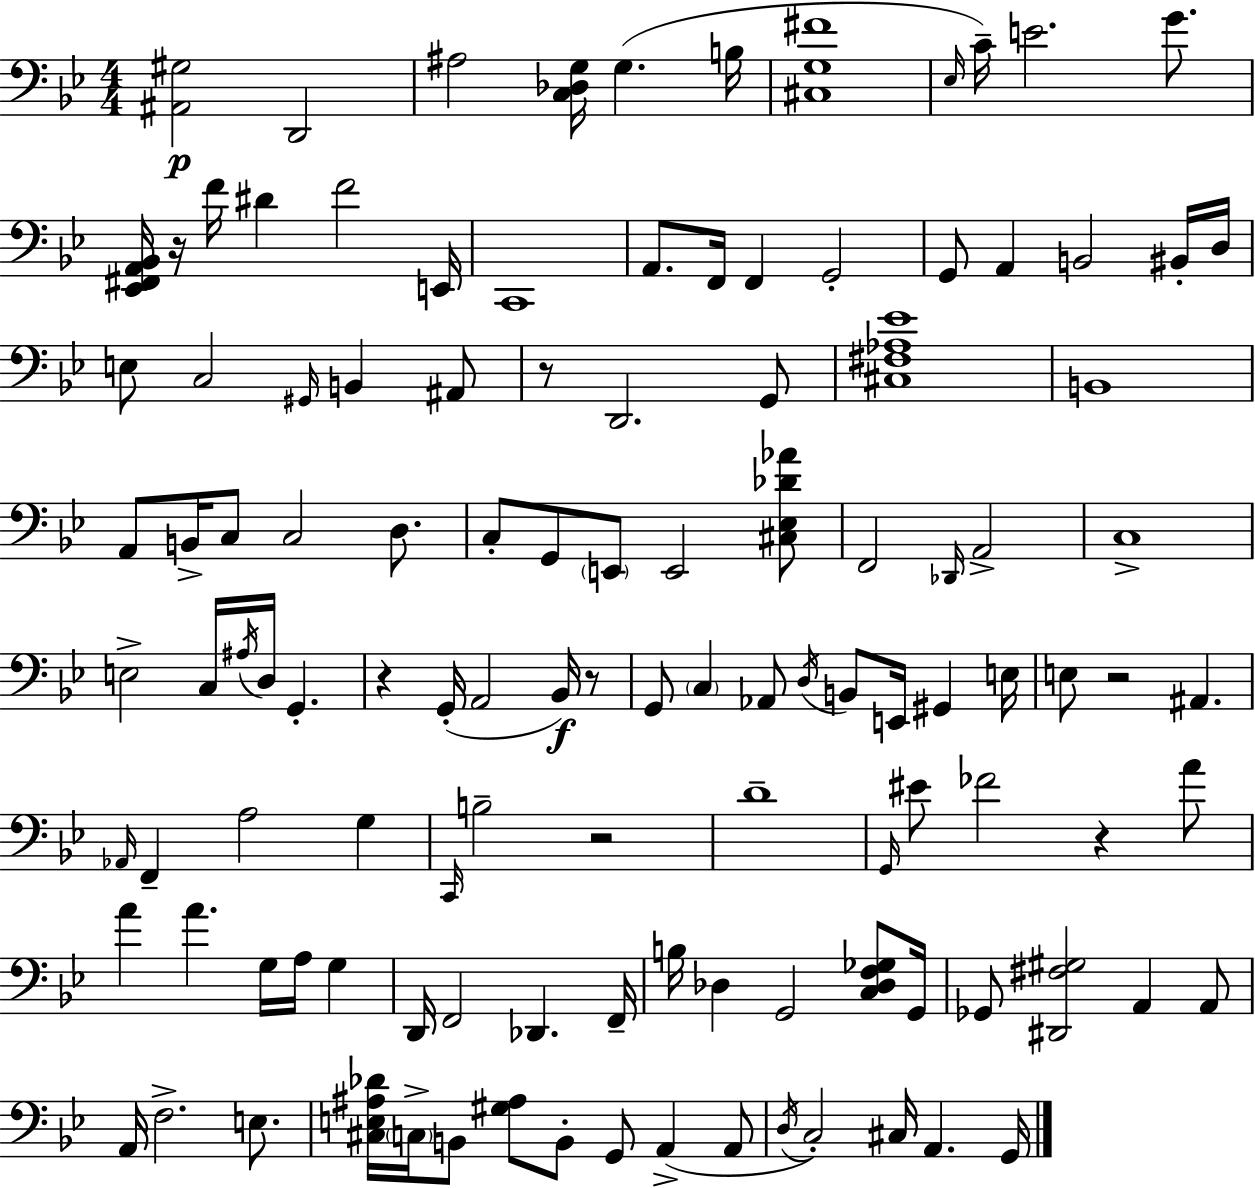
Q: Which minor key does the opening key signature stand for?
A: G minor